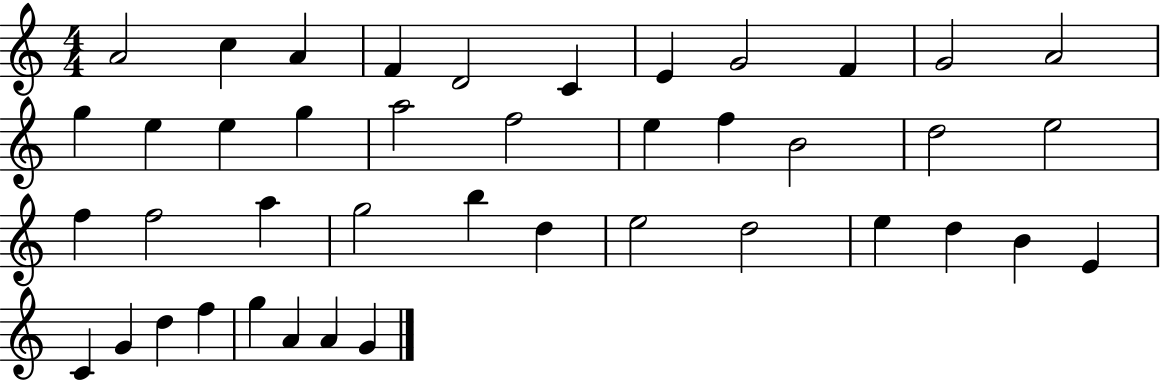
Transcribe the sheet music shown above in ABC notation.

X:1
T:
M:4/4
L:1/8
K:C
A4 c2 A2 | F2 D4 C2 | E2 G4 F2 | G4 A4 |
g2 e2 e2 g2 | a4 f4 | e2 f2 B4 | d4 e4 |
f2 f4 a2 | g4 b2 d2 | e4 d4 | e2 d2 B2 E2 |
C2 G2 d2 f2 | g2 A2 A2 G2 |]